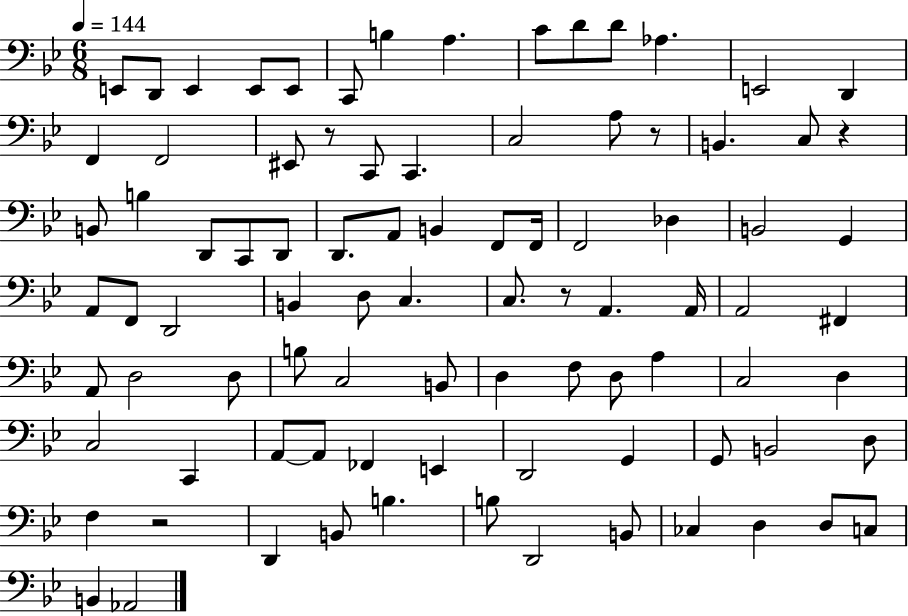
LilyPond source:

{
  \clef bass
  \numericTimeSignature
  \time 6/8
  \key bes \major
  \tempo 4 = 144
  e,8 d,8 e,4 e,8 e,8 | c,8 b4 a4. | c'8 d'8 d'8 aes4. | e,2 d,4 | \break f,4 f,2 | eis,8 r8 c,8 c,4. | c2 a8 r8 | b,4. c8 r4 | \break b,8 b4 d,8 c,8 d,8 | d,8. a,8 b,4 f,8 f,16 | f,2 des4 | b,2 g,4 | \break a,8 f,8 d,2 | b,4 d8 c4. | c8. r8 a,4. a,16 | a,2 fis,4 | \break a,8 d2 d8 | b8 c2 b,8 | d4 f8 d8 a4 | c2 d4 | \break c2 c,4 | a,8~ a,8 fes,4 e,4 | d,2 g,4 | g,8 b,2 d8 | \break f4 r2 | d,4 b,8 b4. | b8 d,2 b,8 | ces4 d4 d8 c8 | \break b,4 aes,2 | \bar "|."
}